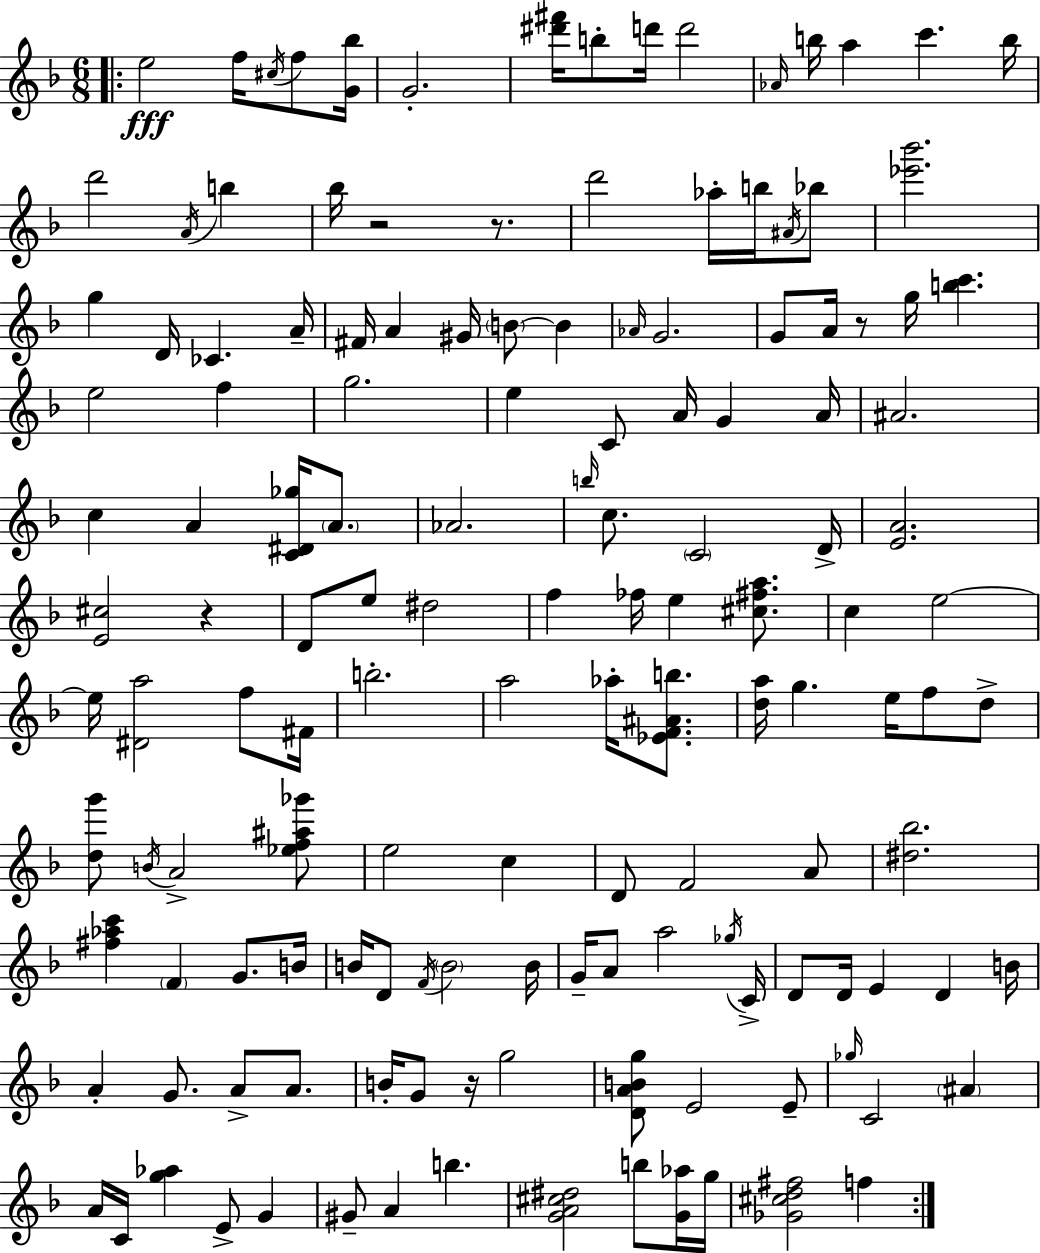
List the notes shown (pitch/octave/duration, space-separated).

E5/h F5/s {C#5/s} F5/e [G4,Bb5]/s G4/h. [D#6,F#6]/s B5/e D6/s D6/h {Ab4/s} B5/s A5/q C6/q. B5/s D6/h {A4/s} B5/q Bb5/s R/h R/e. D6/h Ab5/s B5/s {A#4/s} Bb5/e [Eb6,Bb6]/h. G5/q D4/s Cb4/q. A4/s F#4/s A4/q G#4/s B4/e B4/q {Ab4/s} G4/h. G4/e A4/s R/e G5/s [B5,C6]/q. E5/h F5/q G5/h. E5/q C4/e A4/s G4/q A4/s A#4/h. C5/q A4/q [C4,D#4,Gb5]/s A4/e. Ab4/h. {B5/s} C5/e. C4/h D4/s [E4,A4]/h. [E4,C#5]/h R/q D4/e E5/e D#5/h F5/q Fb5/s E5/q [C#5,F#5,A5]/e. C5/q E5/h E5/s [D#4,A5]/h F5/e F#4/s B5/h. A5/h Ab5/s [Eb4,F4,A#4,B5]/e. [D5,A5]/s G5/q. E5/s F5/e D5/e [D5,G6]/e {B4/s} A4/h [Eb5,F5,A#5,Gb6]/e E5/h C5/q D4/e F4/h A4/e [D#5,Bb5]/h. [F#5,Ab5,C6]/q F4/q G4/e. B4/s B4/s D4/e {F4/s} B4/h B4/s G4/s A4/e A5/h {Gb5/s} C4/s D4/e D4/s E4/q D4/q B4/s A4/q G4/e. A4/e A4/e. B4/s G4/e R/s G5/h [D4,A4,B4,G5]/e E4/h E4/e {Gb5/s} C4/h A#4/q A4/s C4/s [G5,Ab5]/q E4/e G4/q G#4/e A4/q B5/q. [G4,A4,C#5,D#5]/h B5/e [G4,Ab5]/s G5/s [Gb4,C#5,D5,F#5]/h F5/q